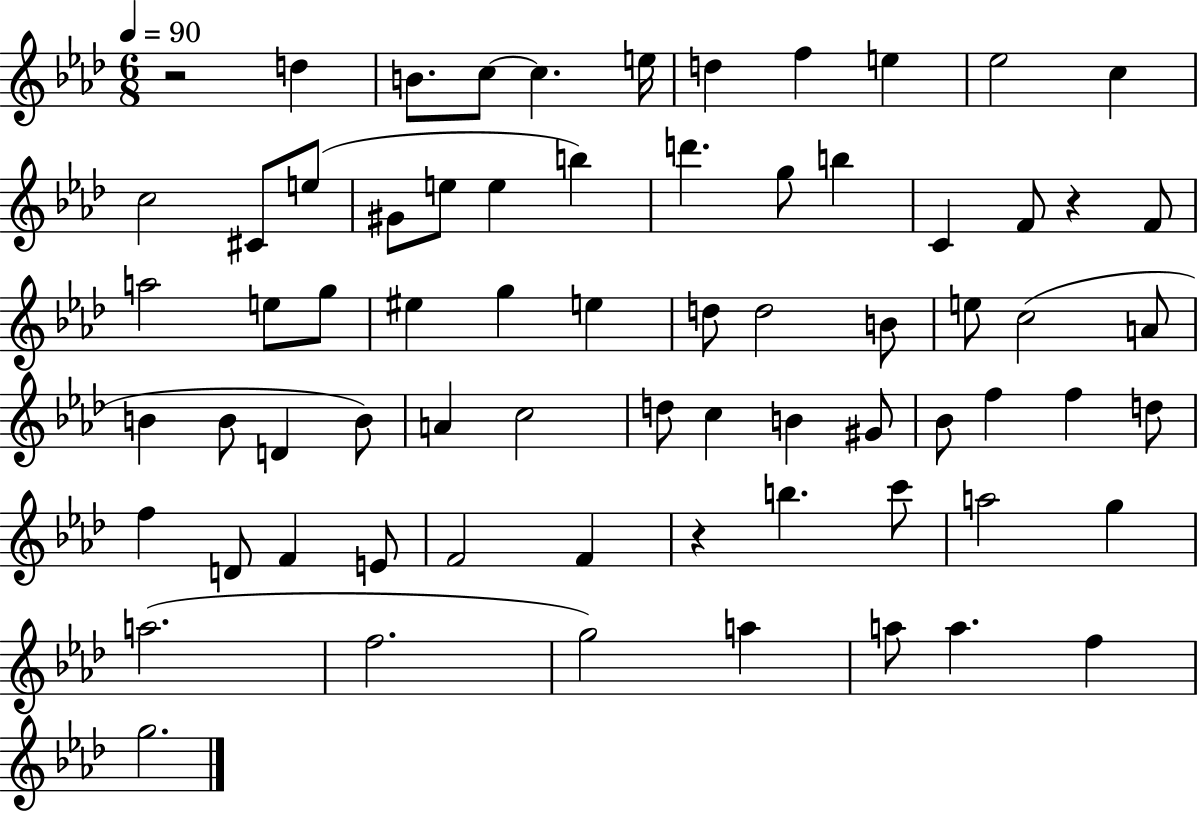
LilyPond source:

{
  \clef treble
  \numericTimeSignature
  \time 6/8
  \key aes \major
  \tempo 4 = 90
  r2 d''4 | b'8. c''8~ c''4. e''16 | d''4 f''4 e''4 | ees''2 c''4 | \break c''2 cis'8 e''8( | gis'8 e''8 e''4 b''4) | d'''4. g''8 b''4 | c'4 f'8 r4 f'8 | \break a''2 e''8 g''8 | eis''4 g''4 e''4 | d''8 d''2 b'8 | e''8 c''2( a'8 | \break b'4 b'8 d'4 b'8) | a'4 c''2 | d''8 c''4 b'4 gis'8 | bes'8 f''4 f''4 d''8 | \break f''4 d'8 f'4 e'8 | f'2 f'4 | r4 b''4. c'''8 | a''2 g''4 | \break a''2.( | f''2. | g''2) a''4 | a''8 a''4. f''4 | \break g''2. | \bar "|."
}